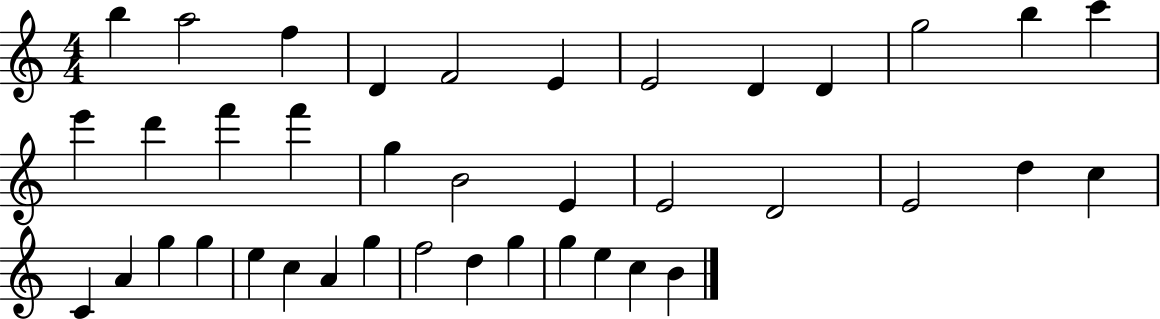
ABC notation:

X:1
T:
M:4/4
L:1/8
K:C
b2 a4 f2 | D2 F4 E2 | E4 D2 D2 | g4 b2 c'2 |
e'2 d'2 f'2 f'2 | g2 B4 E2 | E4 D4 | E4 d2 c2 |
C2 A2 g2 g2 | e2 c2 A2 g2 | f4 d2 g2 | g2 e2 c2 B2 |]